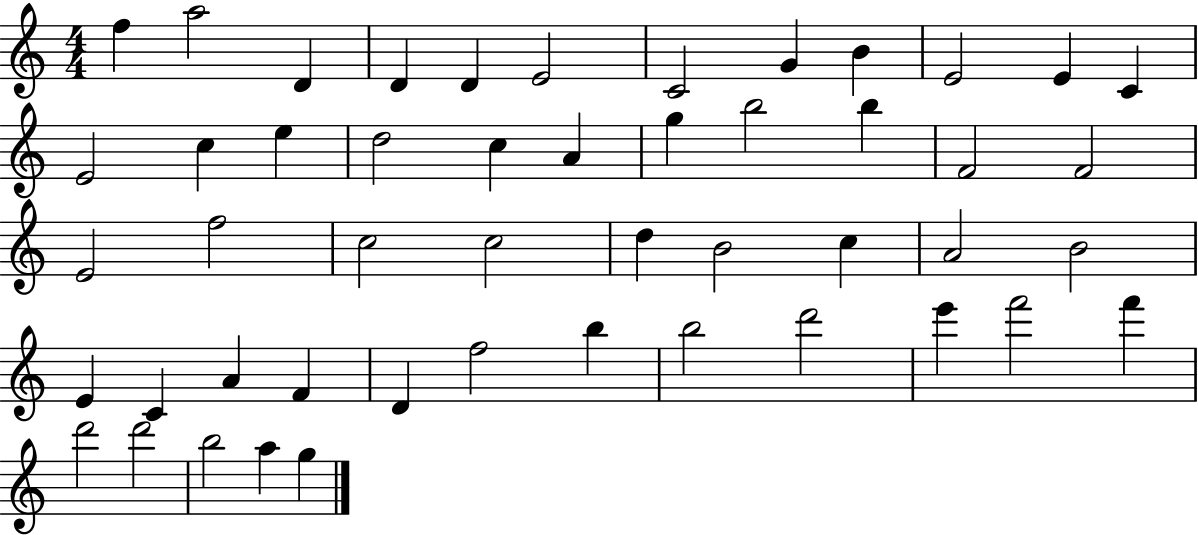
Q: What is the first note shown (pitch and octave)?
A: F5